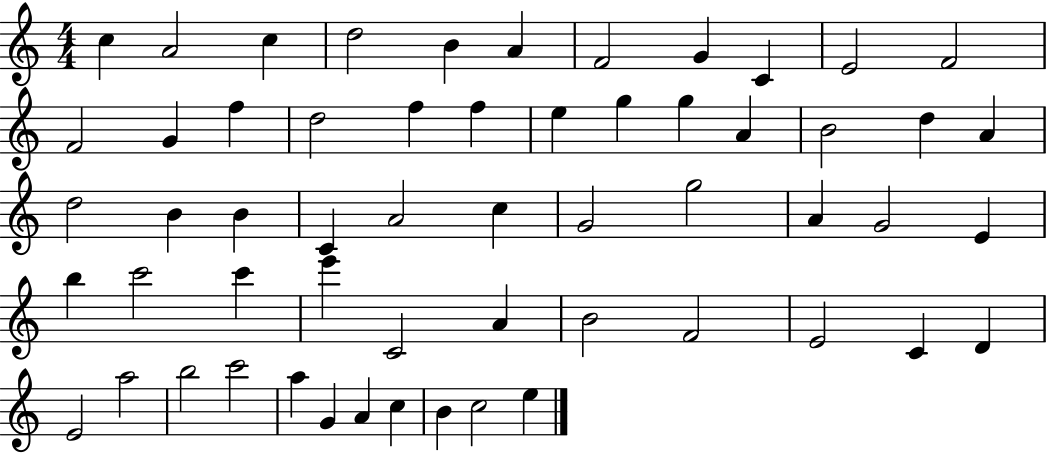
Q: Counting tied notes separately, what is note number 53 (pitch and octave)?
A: A4